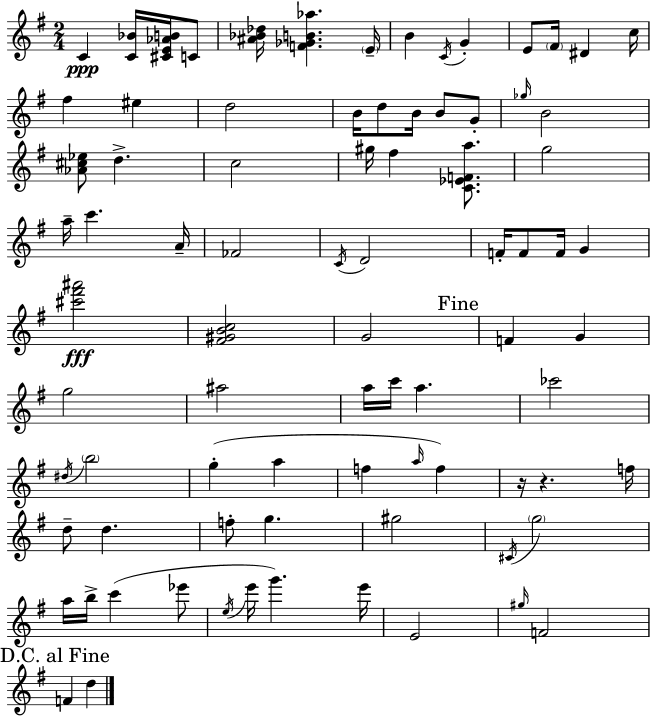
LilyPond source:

{
  \clef treble
  \numericTimeSignature
  \time 2/4
  \key g \major
  c'4\ppp <c' bes'>16 <cis' e' aes' b'>16 c'8 | <ais' bes' des''>16 <f' ges' b' aes''>4. \parenthesize e'16-- | b'4 \acciaccatura { c'16 } g'4-. | e'8 \parenthesize fis'16 dis'4 c''16 | \break fis''4 eis''4 | d''2 | b'16 d''8 b'16 b'8 g'8-. | \grace { ges''16 } b'2 | \break <aes' cis'' ees''>8 d''4.-> | c''2 | gis''16 fis''4 <c' ees' f' a''>8. | g''2 | \break a''16-- c'''4. a'16-- | fes'2 | \acciaccatura { c'16 } d'2 | f'16-. f'8 f'16 g'4 | \break <cis''' fis''' ais'''>2\fff | <fis' gis' b' c''>2 | g'2 | \once \override Score.RehearsalMark.break-visibility = #begin-of-line-invisible \once \override Score.RehearsalMark.self-alignment-X = #RIGHT \mark "Fine" f'4 g'4 | \break g''2 | ais''2 | a''16 c'''16 a''4. | ces'''2 | \break \acciaccatura { dis''16 } \parenthesize b''2 | g''4-.( a''4 | f''4 \grace { a''16 }) f''4 | r16 r4. f''16 | \break d''8-- d''4. | f''8-. g''4. | gis''2 | \acciaccatura { cis'16 } \parenthesize g''2 | \break a''16 b''16-> c'''4( ees'''8 | \acciaccatura { e''16 } e'''16 g'''4.) e'''16 | e'2 | \grace { gis''16 } f'2 | \break f'4 d''4 | \once \override Score.RehearsalMark.break-visibility = #begin-of-line-invisible \once \override Score.RehearsalMark.self-alignment-X = #RIGHT \mark "D.C. al Fine" \bar "|."
}